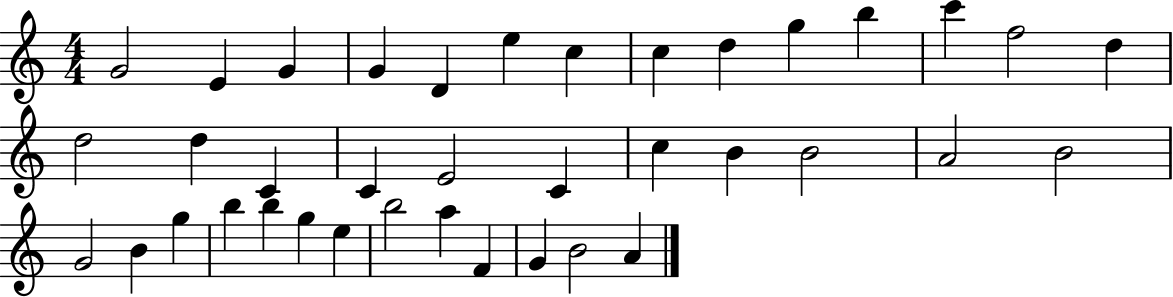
{
  \clef treble
  \numericTimeSignature
  \time 4/4
  \key c \major
  g'2 e'4 g'4 | g'4 d'4 e''4 c''4 | c''4 d''4 g''4 b''4 | c'''4 f''2 d''4 | \break d''2 d''4 c'4 | c'4 e'2 c'4 | c''4 b'4 b'2 | a'2 b'2 | \break g'2 b'4 g''4 | b''4 b''4 g''4 e''4 | b''2 a''4 f'4 | g'4 b'2 a'4 | \break \bar "|."
}